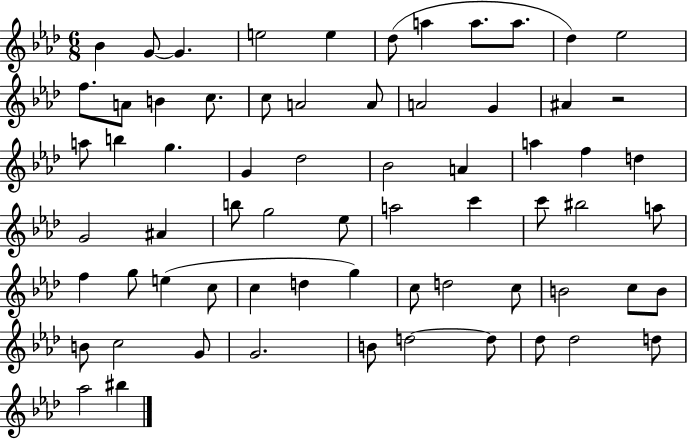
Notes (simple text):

Bb4/q G4/e G4/q. E5/h E5/q Db5/e A5/q A5/e. A5/e. Db5/q Eb5/h F5/e. A4/e B4/q C5/e. C5/e A4/h A4/e A4/h G4/q A#4/q R/h A5/e B5/q G5/q. G4/q Db5/h Bb4/h A4/q A5/q F5/q D5/q G4/h A#4/q B5/e G5/h Eb5/e A5/h C6/q C6/e B#5/h A5/e F5/q G5/e E5/q C5/e C5/q D5/q G5/q C5/e D5/h C5/e B4/h C5/e B4/e B4/e C5/h G4/e G4/h. B4/e D5/h D5/e Db5/e Db5/h D5/e Ab5/h B#5/q